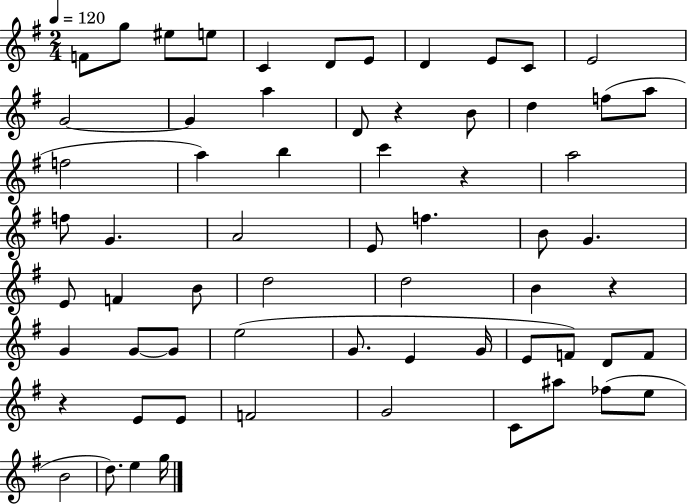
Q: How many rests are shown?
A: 4